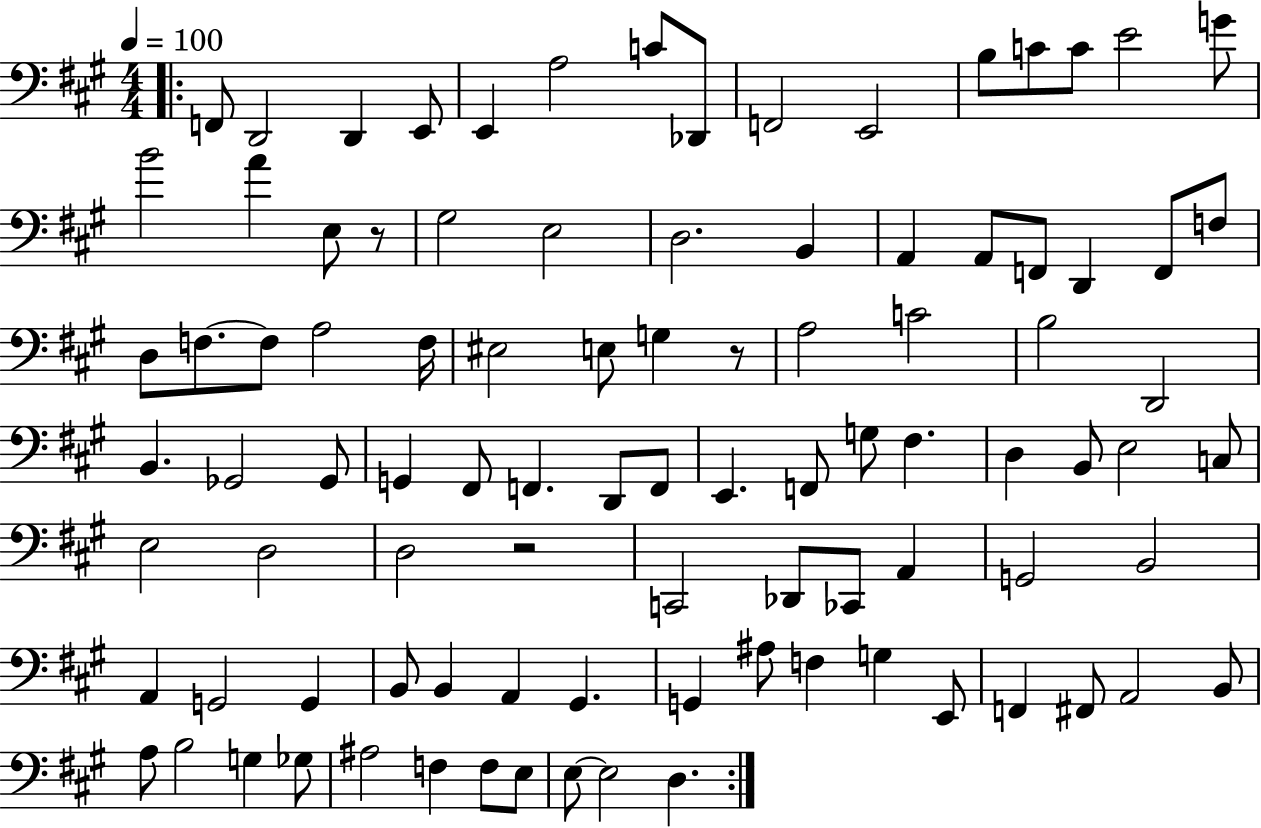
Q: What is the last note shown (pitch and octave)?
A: D3